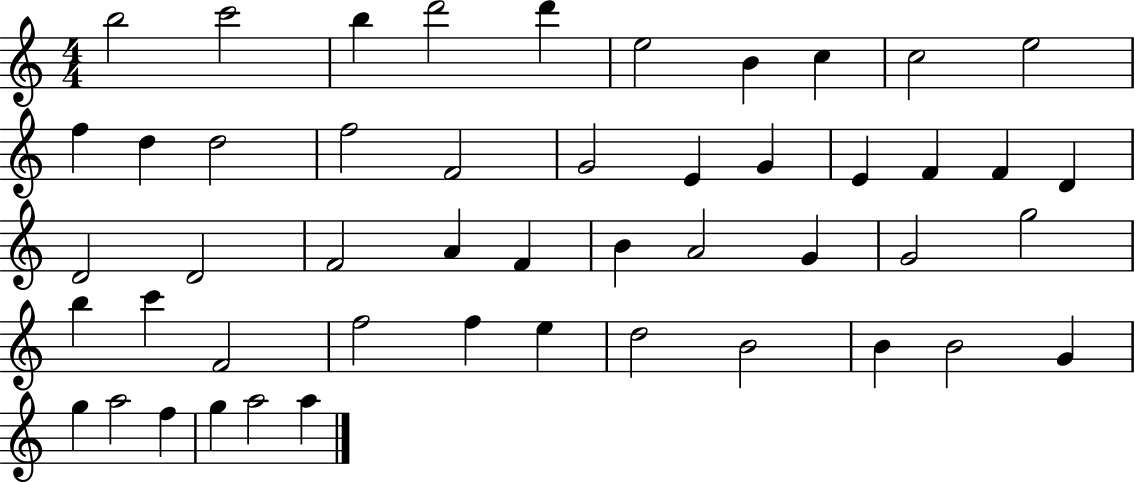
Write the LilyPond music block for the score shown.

{
  \clef treble
  \numericTimeSignature
  \time 4/4
  \key c \major
  b''2 c'''2 | b''4 d'''2 d'''4 | e''2 b'4 c''4 | c''2 e''2 | \break f''4 d''4 d''2 | f''2 f'2 | g'2 e'4 g'4 | e'4 f'4 f'4 d'4 | \break d'2 d'2 | f'2 a'4 f'4 | b'4 a'2 g'4 | g'2 g''2 | \break b''4 c'''4 f'2 | f''2 f''4 e''4 | d''2 b'2 | b'4 b'2 g'4 | \break g''4 a''2 f''4 | g''4 a''2 a''4 | \bar "|."
}